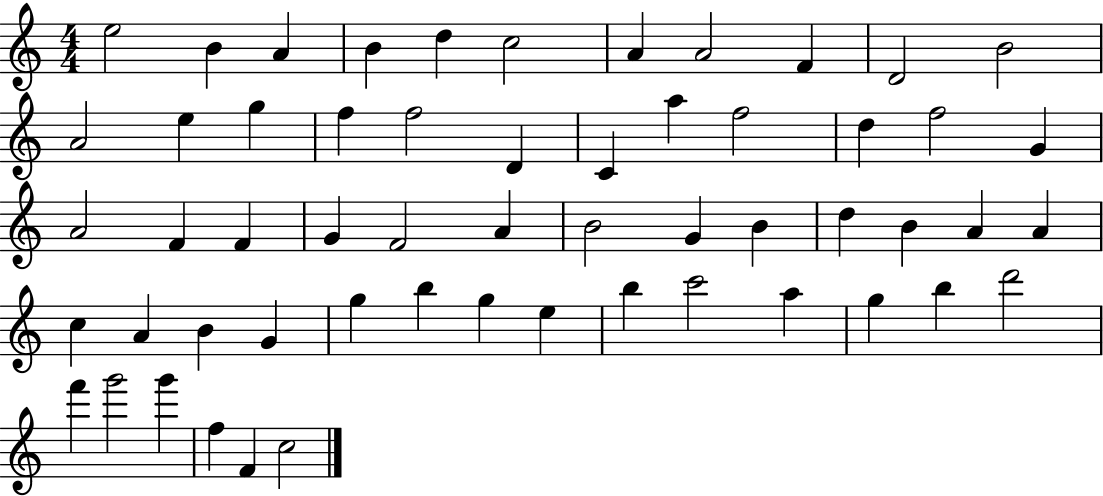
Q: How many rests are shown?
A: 0